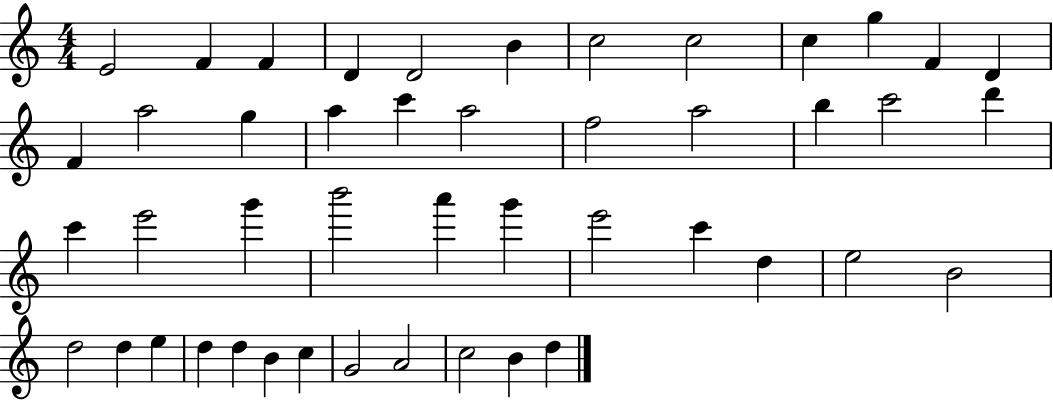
X:1
T:
M:4/4
L:1/8
K:C
E4 F2 F2 | D2 D4 B2 | c4 c4 | c2 g2 F2 D2 |
F2 a4 g2 | a2 c'2 a4 | f4 a4 | b2 c'4 d'2 |
c'2 e'4 g'2 | b'4 a'2 g'2 | e'4 c'2 d2 | e4 B4 |
d4 d2 e2 | d2 d2 B2 c2 | G4 A4 | c4 B2 d2 |]